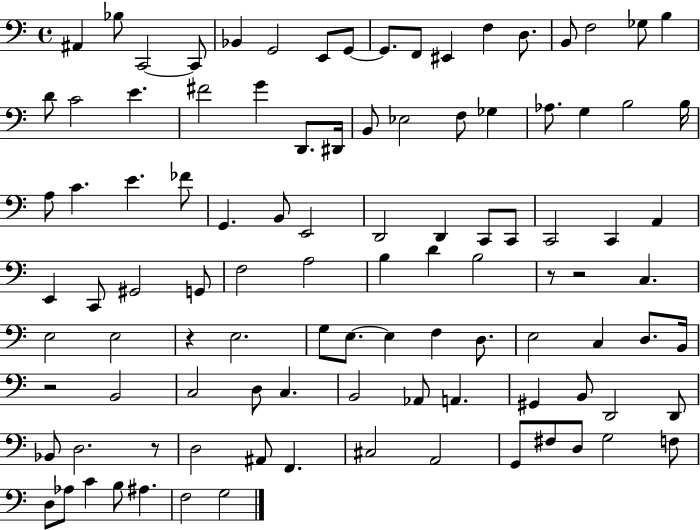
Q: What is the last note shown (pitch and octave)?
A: G3